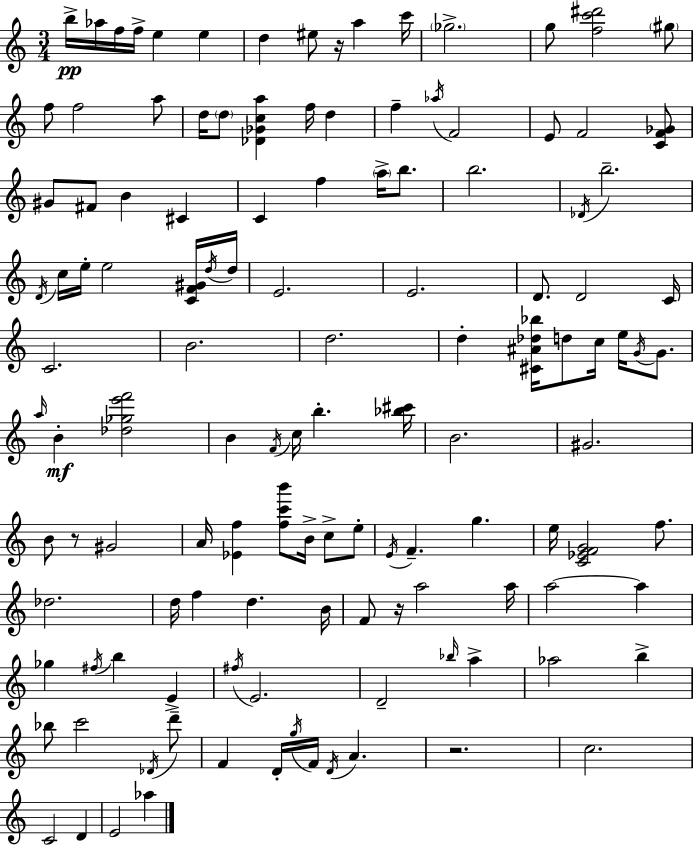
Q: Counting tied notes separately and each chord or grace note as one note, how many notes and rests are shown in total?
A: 125